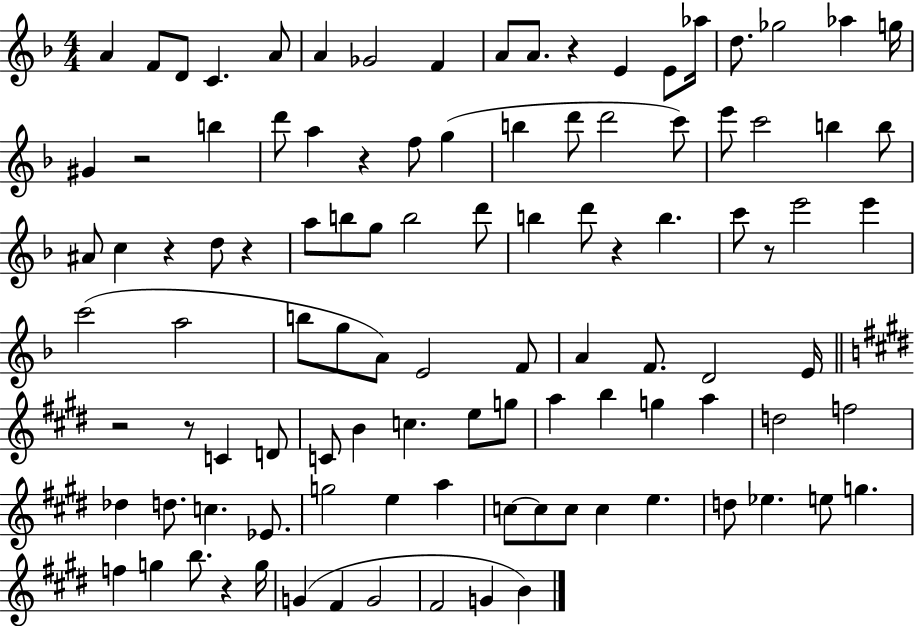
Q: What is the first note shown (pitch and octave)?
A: A4